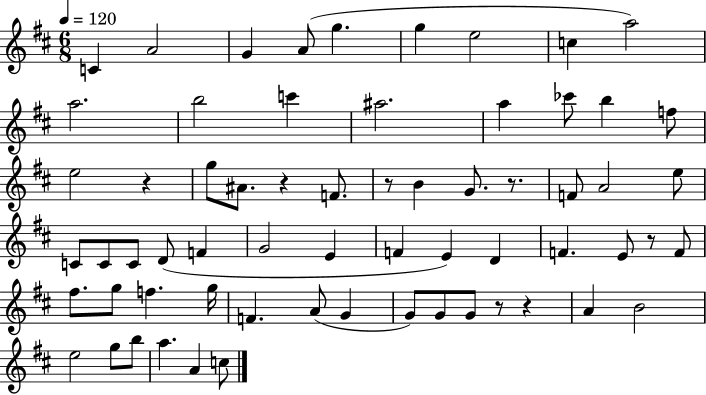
{
  \clef treble
  \numericTimeSignature
  \time 6/8
  \key d \major
  \tempo 4 = 120
  c'4 a'2 | g'4 a'8( g''4. | g''4 e''2 | c''4 a''2) | \break a''2. | b''2 c'''4 | ais''2. | a''4 ces'''8 b''4 f''8 | \break e''2 r4 | g''8 ais'8. r4 f'8. | r8 b'4 g'8. r8. | f'8 a'2 e''8 | \break c'8 c'8 c'8 d'8( f'4 | g'2 e'4 | f'4 e'4) d'4 | f'4. e'8 r8 f'8 | \break fis''8. g''8 f''4. g''16 | f'4. a'8( g'4 | g'8) g'8 g'8 r8 r4 | a'4 b'2 | \break e''2 g''8 b''8 | a''4. a'4 c''8 | \bar "|."
}